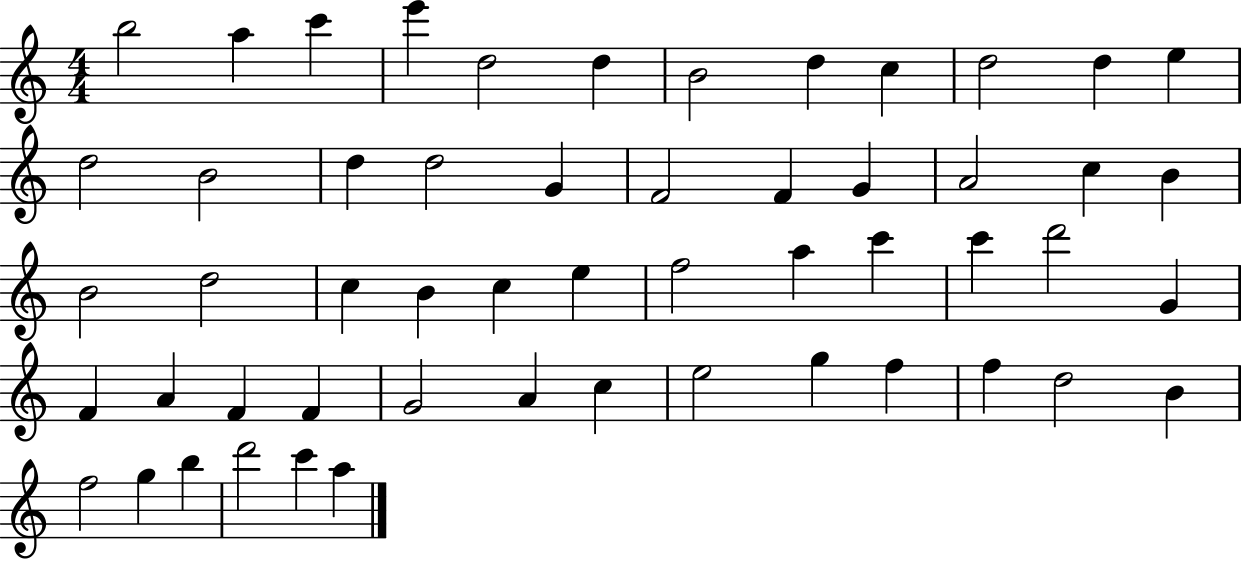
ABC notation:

X:1
T:
M:4/4
L:1/8
K:C
b4 a2 c'2 | e'2 d4 d2 | B4 d2 c2 | d4 d2 e2 |
d4 B4 | d2 d4 G2 | F4 F2 G2 | A4 c2 B2 |
B4 d4 | c2 B2 c2 e2 | f4 a2 c'2 | c'2 d'4 G2 |
F2 A2 F2 F2 | G4 A2 c2 | e4 g2 f2 | f2 d4 B2 |
f4 g2 b2 | d'4 c'2 a2 |]